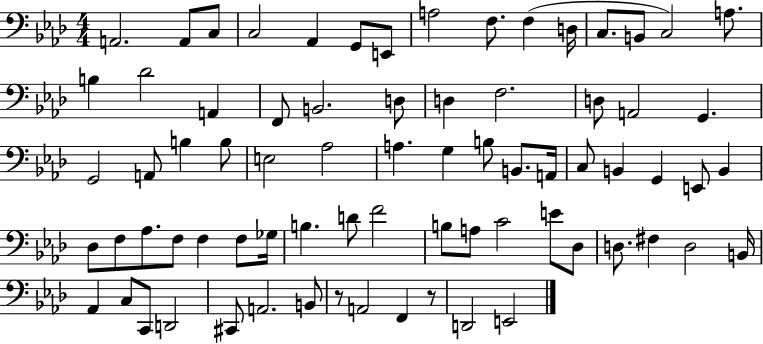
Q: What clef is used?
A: bass